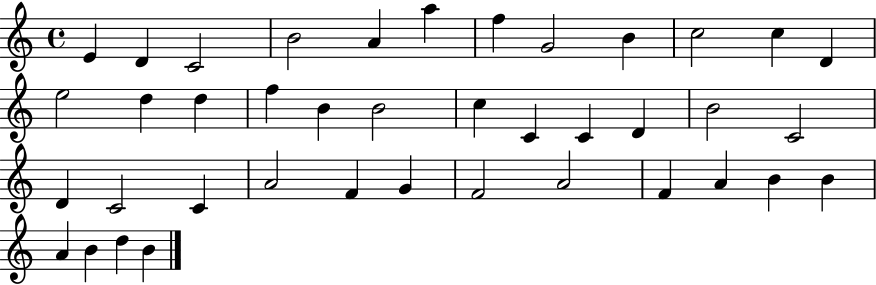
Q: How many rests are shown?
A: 0